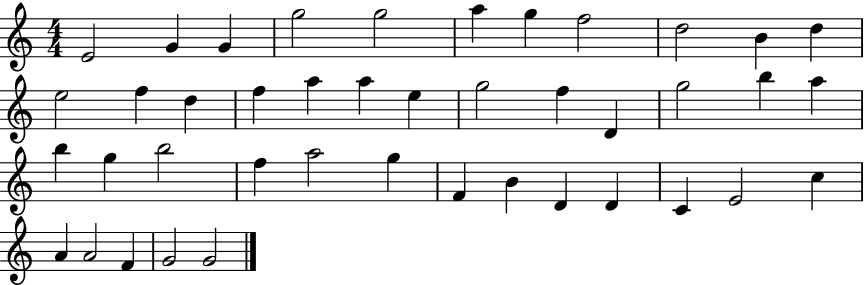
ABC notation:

X:1
T:
M:4/4
L:1/8
K:C
E4 G2 G2 | g4 g4 | a2 g2 f4 | d4 B2 d2 |
e4 f2 d2 | f2 a2 a2 e2 | g4 f2 D2 | g4 b2 a2 |
b2 g2 b4 | f2 a4 g2 | F2 B2 D2 D2 | C2 E4 c2 |
A2 A4 F2 | G4 G4 |]